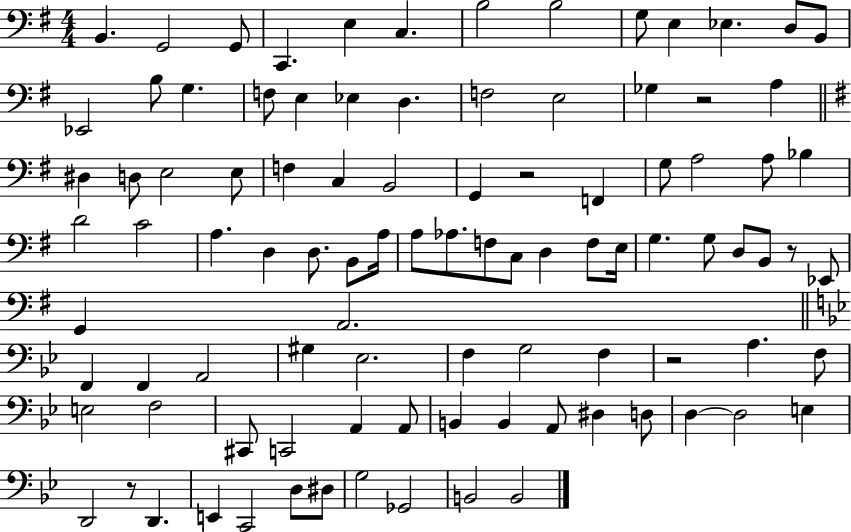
B2/q. G2/h G2/e C2/q. E3/q C3/q. B3/h B3/h G3/e E3/q Eb3/q. D3/e B2/e Eb2/h B3/e G3/q. F3/e E3/q Eb3/q D3/q. F3/h E3/h Gb3/q R/h A3/q D#3/q D3/e E3/h E3/e F3/q C3/q B2/h G2/q R/h F2/q G3/e A3/h A3/e Bb3/q D4/h C4/h A3/q. D3/q D3/e. B2/e A3/s A3/e Ab3/e. F3/e C3/e D3/q F3/e E3/s G3/q. G3/e D3/e B2/e R/e Eb2/e G2/q A2/h. F2/q F2/q A2/h G#3/q Eb3/h. F3/q G3/h F3/q R/h A3/q. F3/e E3/h F3/h C#2/e C2/h A2/q A2/e B2/q B2/q A2/e D#3/q D3/e D3/q D3/h E3/q D2/h R/e D2/q. E2/q C2/h D3/e D#3/e G3/h Gb2/h B2/h B2/h